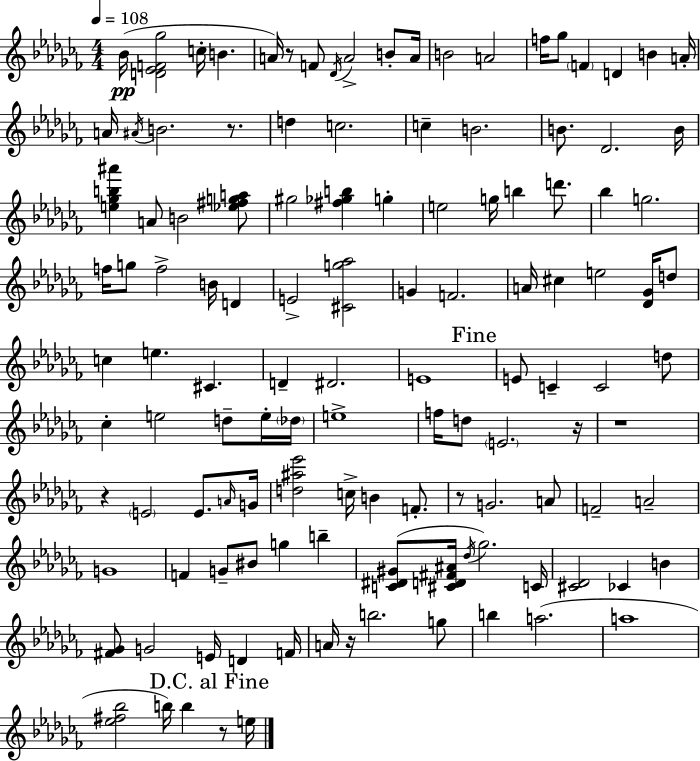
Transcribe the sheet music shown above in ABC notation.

X:1
T:
M:4/4
L:1/8
Q:1/4=108
K:Abm
(!pp!B/2 [=DE=Fg]4 .=c/2 =B3 | =A/2) z =F {/D/2} !accent!=A4 .=B =A/2 | =B4 =A4 | =f/2 g =F2 =D2 =B2 .=A/2 |
=A/2 {/^A/2} =B6 z3/2 | =d2 =c6 | !tenuto!=c2 =B6 | =B3/2 D6 =B/2 |
[=eg=b^a']2 =A =B4 [_e^f=g=a] | ^g4 [^f_g=b]2 .=g2 | =e4 =g/2 =b2 =d'3/2 | b2 =g6 |
=f/2 =g !accent!=f4 =B/2 =D2 | !accent!=E4 [^C=ga]4 | =G2 =F6 | =A/2 ^c2 =e4 [DG]/2 =d |
=c2 =e3 ^C3 | !tenuto!=D2 ^D6 | =E8 "^Fine"| =E !tenuto!=C2 =C4 =d |
.c2 =e4 !tenuto!=d .=e/2 _d/2 | !accent!=e8 | =f/2 =d =E6 z/2 | z8 |
z2 =E4 =E3/2 {=A/2} =G/2 | [=d^ae']4 !accent!=c/2 =B2 .=F3/2 | z =G6 =A | !tenuto!=F4 !tenuto!=A4 |
=G8 | =F2 !tenuto!=G ^B =g2 !tenuto!=b2 | ([=C^D^G] [^C=D^F^A]/2 {/_d/2} _g6) =C/2 | [^CD]4 _C2 =B2 |
[^FG] =G4 =E/2 =D2 =F/2 | =A/2 z/2 =b6 =g | =b2 (=a6 | =a8 |
[e^fb]4 =b/2) =b2 z =e/2 "^D.C. al Fine"|]